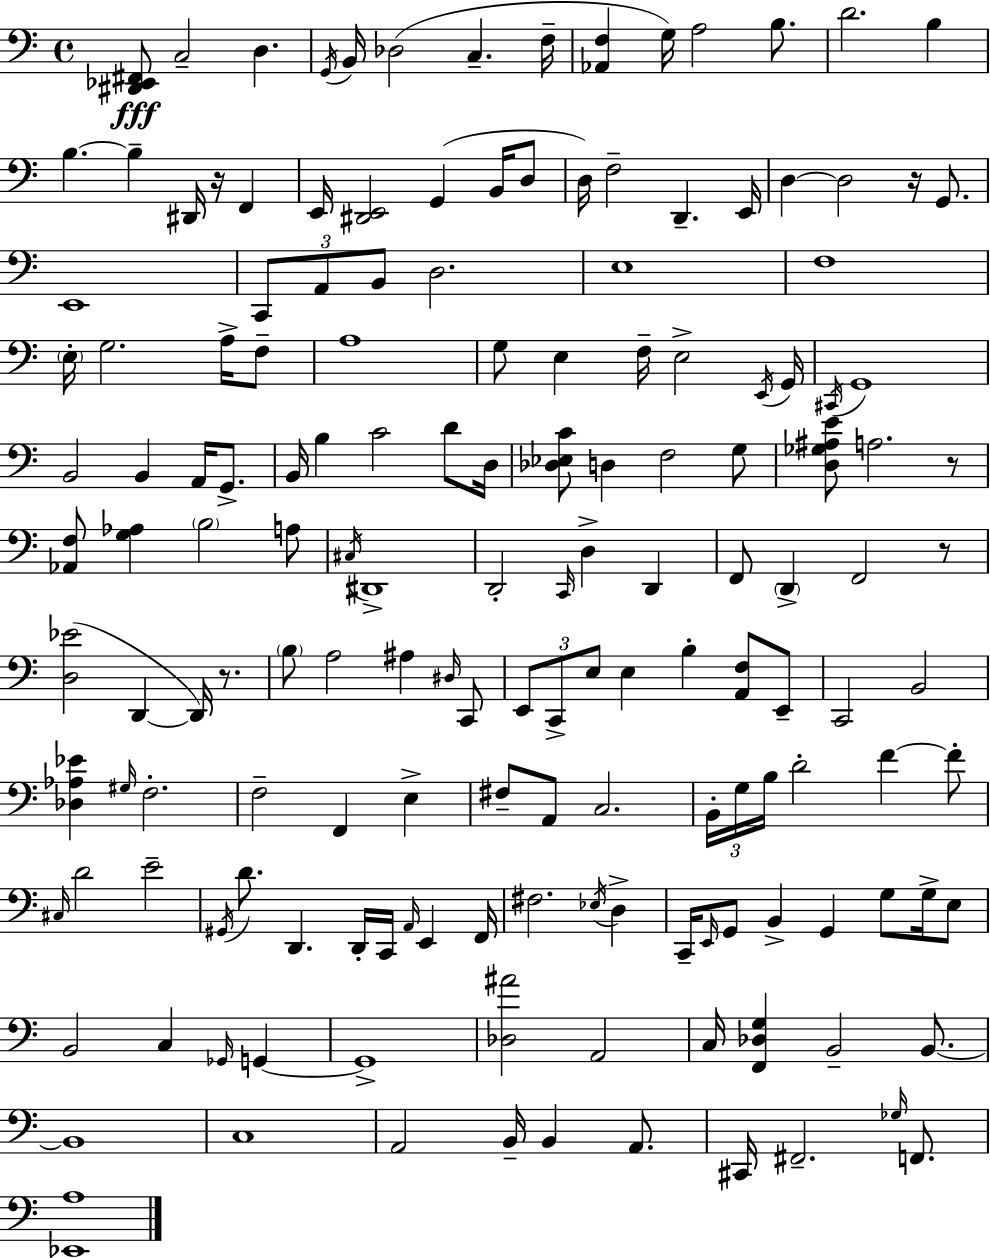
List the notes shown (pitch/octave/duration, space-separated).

[D#2,Eb2,F#2]/e C3/h D3/q. {G2/s} B2/s Db3/h C3/q. F3/s [Ab2,F3]/q G3/s A3/h B3/e. D4/h. B3/q B3/q. B3/q D#2/s R/s F2/q E2/s [D#2,E2]/h G2/q B2/s D3/e D3/s F3/h D2/q. E2/s D3/q D3/h R/s G2/e. E2/w 3(C2/e A2/e B2/e) D3/h. E3/w F3/w E3/s G3/h. A3/s F3/e A3/w G3/e E3/q F3/s E3/h {E2/s} G2/s {C#2/s} G2/w B2/h B2/q A2/s G2/e. B2/s B3/q C4/h D4/e D3/s [Db3,Eb3,C4]/e D3/q F3/h G3/e [D3,Gb3,A#3,E4]/e A3/h. R/e [Ab2,F3]/e [G3,Ab3]/q B3/h A3/e {C#3/s} D#2/w D2/h {C2/s} D3/q D2/q F2/e D2/q F2/h R/e [D3,Eb4]/h D2/q D2/s R/e. B3/e A3/h A#3/q {D#3/s} C2/e 3(E2/e C2/e E3/e) E3/q B3/q [A2,F3]/e E2/e C2/h B2/h [Db3,Ab3,Eb4]/q {G#3/s} F3/h. F3/h F2/q E3/q F#3/e A2/e C3/h. 3(B2/s G3/s B3/s) D4/h F4/q F4/e {C#3/s} D4/h E4/h {G#2/s} D4/e. D2/q. D2/s C2/s {A2/s} E2/q F2/s F#3/h. {Eb3/s} D3/q C2/s {E2/s} G2/e B2/q G2/q G3/e G3/s E3/e B2/h C3/q {Gb2/s} G2/q G2/w [Db3,A#4]/h A2/h C3/s [F2,Db3,G3]/q B2/h B2/e. B2/w C3/w A2/h B2/s B2/q A2/e. C#2/s F#2/h. {Gb3/s} F2/e. [Eb2,A3]/w